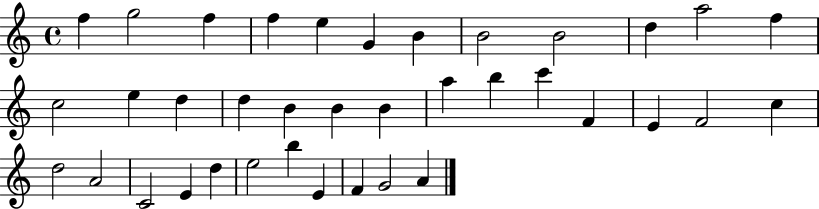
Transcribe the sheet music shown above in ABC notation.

X:1
T:
M:C
L:1/8
K:C
f2 g4 f2 | f2 e2 G2 B2 | B4 B4 | d2 a4 f2 |
c4 e2 d2 | d2 B2 B2 B2 | a2 b2 c'2 F2 | E2 F4 c2 |
d4 A4 | C4 E2 d2 | e4 b2 E2 | F2 G4 A2 |]